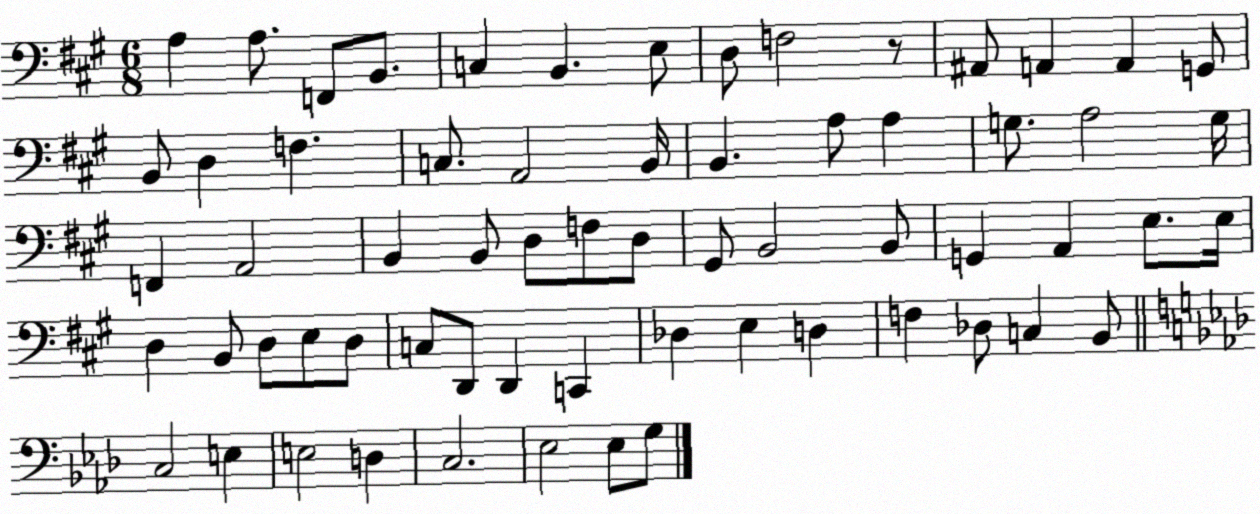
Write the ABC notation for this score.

X:1
T:
M:6/8
L:1/8
K:A clef=bass
A,2 A,3/2 =F,, B,,3/2 | =C,2 B,,3 E, | D, =F,4 z | ^A,, =A,,2 =A,,2 =G,, |
B,, D,2 =F,3 | =C,3/2 A,,4 B,,/2 | B,,3 A, A,2 | =G,3/2 A,4 =G,/2 |
=F,,2 A,,4 | B,,2 B,, D, =F, D, | G,, B,,4 B,, | =G,,2 A,,2 E,3/2 E,/2 |
D,2 B,, D, E, D, | =C, D,, D,,2 =C,,2 | _D,2 E,2 =D,2 | =F,2 _D, =C,2 B,, ||
K:Fm clef=bass
C,4 =E,2 | =E,4 =D,2 | C,6 | E,4 E, G, |]